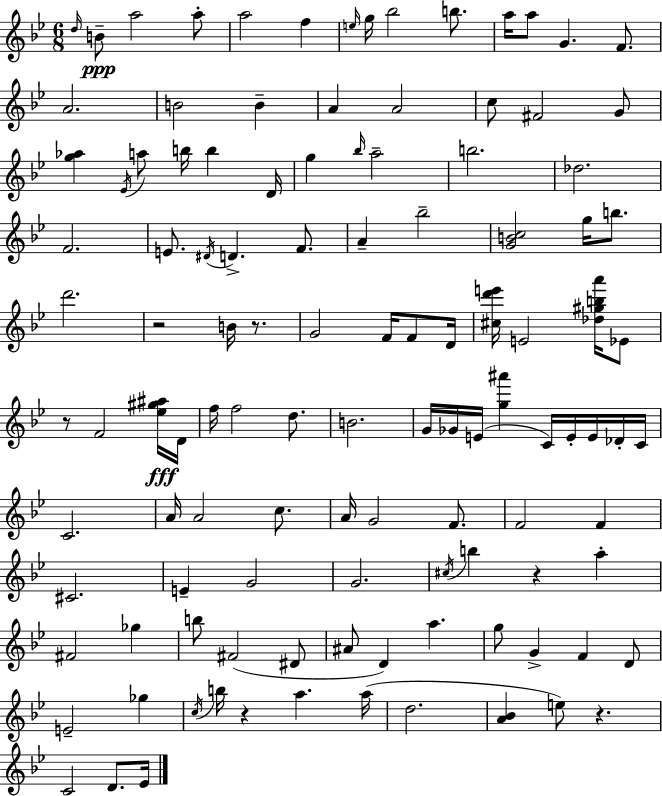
{D5/s} B4/e A5/h A5/e A5/h F5/q {E5/s} G5/s Bb5/h B5/e. A5/s A5/e G4/q. F4/e. A4/h. B4/h B4/q A4/q A4/h C5/e F#4/h G4/e [G5,Ab5]/q {Eb4/s} A5/e B5/s B5/q D4/s G5/q {Bb5/s} A5/h B5/h. Db5/h. F4/h. E4/e. {D#4/s} D4/q. F4/e. A4/q Bb5/h [G4,B4,C5]/h G5/s B5/e. D6/h. R/h B4/s R/e. G4/h F4/s F4/e D4/s [C#5,D6,E6]/s E4/h [Db5,G#5,B5,A6]/s Eb4/e R/e F4/h [Eb5,G#5,A#5]/s D4/s F5/s F5/h D5/e. B4/h. G4/s Gb4/s E4/s [G5,A#6]/q C4/s E4/s E4/s Db4/s C4/s C4/h. A4/s A4/h C5/e. A4/s G4/h F4/e. F4/h F4/q C#4/h. E4/q G4/h G4/h. {C#5/s} B5/q R/q A5/q F#4/h Gb5/q B5/e F#4/h D#4/e A#4/e D4/q A5/q. G5/e G4/q F4/q D4/e E4/h Gb5/q {C5/s} B5/s R/q A5/q. A5/s D5/h. [A4,Bb4]/q E5/e R/q. C4/h D4/e. Eb4/s